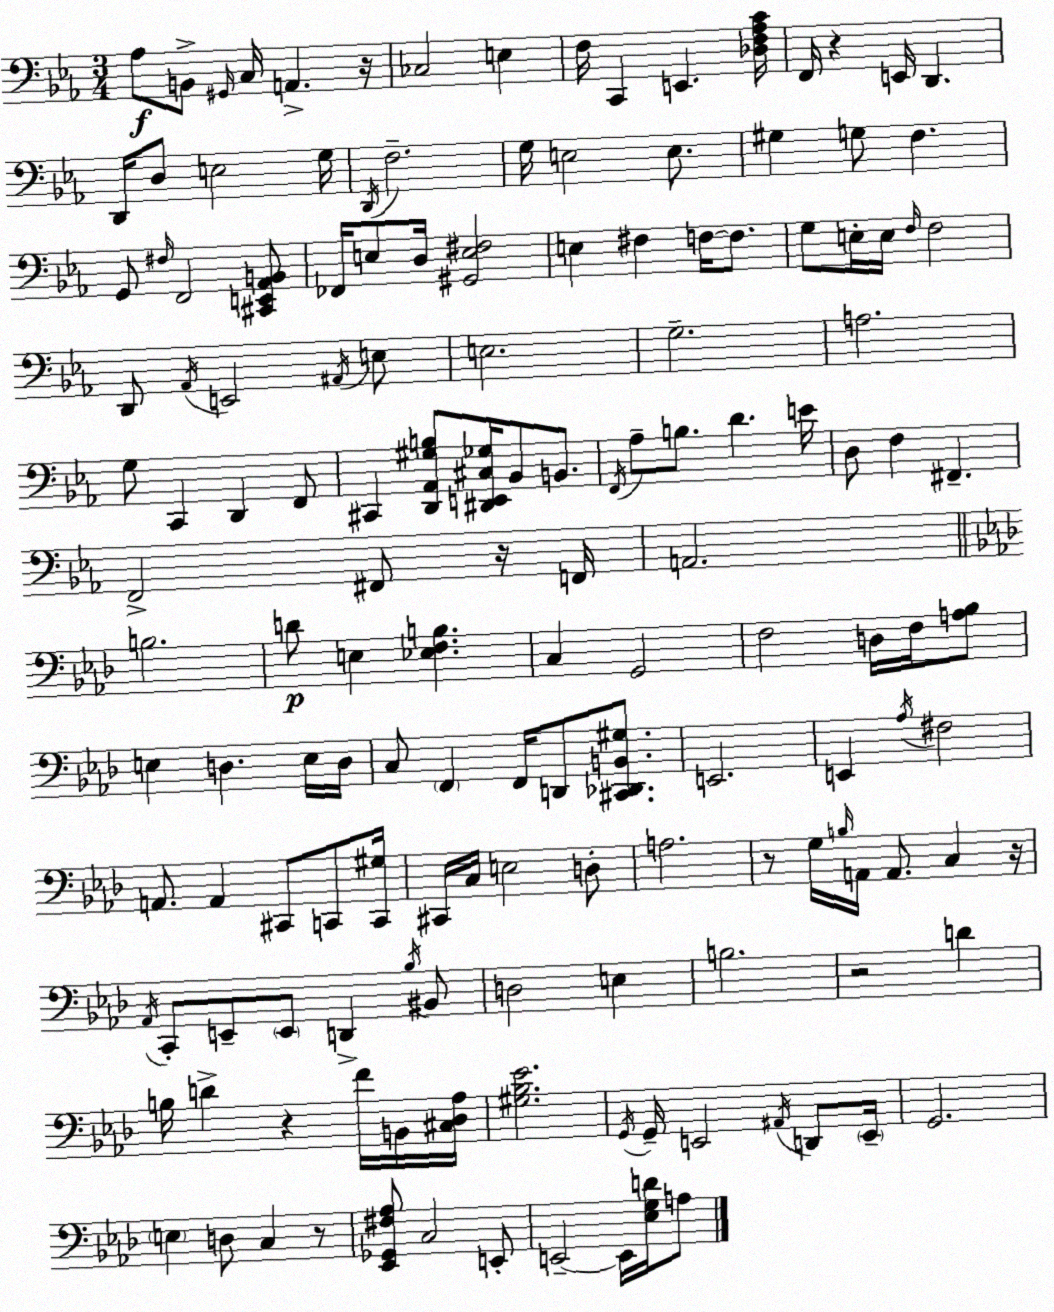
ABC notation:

X:1
T:
M:3/4
L:1/8
K:Eb clef=bass
!f!A, !accent!=B,, {^G,,/2} C,/2 !accent!=A,,3 z/2 | _C,4 =E,2 | F,/2 C,,2 =E,,3 [_D,F,A,C]/2 | F,,/2 z2 =E,,/2 D,,3 |
D,,/2 D, =E,4 G,/2 | {/D,,/2} !tenuto!F,6 | G,/2 =E,4 =E,3/2 | ^G,2 =G, F,3 |
G,, {^F,/2} =F,,4 [^C,,=E,,A,,=B,,] | _F,,/2 =E, D,/2 [^G,,=E,^F,]4 | =E,2 ^F,2 =F,/2- =F,3/2 | G, .=E,/2 =E,/2 {F,/2} F,4 |
D,, {/A,,/2} =E,,4 {/^A,,/2} =E, | =E,6 | !tenuto!G,6 | =A,6 |
G, C,,2 D,,2 F,, | ^C,,2 [D,,A,,^G,=B,] [^D,,=E,,^C,_G,]/2 _B,, =B,,3/2 | {/F,,/2} !tenuto!A, =B,3/2 D3 =E/2 | D, F,2 !tenuto!^F,,3 |
!accent!F,,4 ^F,, z/2 =F,,/2 | =A,,6 ||
K:Ab clef=bass
=B,6 | !p!=D =E,2 [_E,F,=B,]3 | C,2 G,,4 | F,4 =D,/2 F,/2 [=A,B,] |
=E,2 =D,3 =E,/2 =D,/2 | C, F,,2 F,,/2 =D,, [^C,,_D,,=B,,^G,]3/2 | =E,,6 | =E,,2 {/A,/2} ^F,4 |
=A,,3/2 =A,,2 ^C,, =C,, [=C,,^G,]/2 | ^C,,/2 =C,/2 =E,4 .=D, | =A,6 | z G,/2 {=B,/2} =A,,/2 =A,,3/2 C,2 z/2 |
{/A,,/2} .C,, !tenuto!=E,, =E,, !accent!=D,,2 {/B,/2} ^B,, | =D,4 =E,2 | =B,6 | z4 =D2 |
=B,/2 !accent!=D2 z2 F/2 =B,,/2 [^C,_D,A,]/2 | [^G,B,E]6 | {/G,,/2} !tenuto!G,,/2 =E,,4 {/^A,,/2} =D,, !tenuto!=E,,/2 | G,,6 |
=E,2 =D, C,2 z | [E,,_G,,^F,A,] C,4 .=E,, | !tenuto!=E,,4- =E,,/2 [_E,G,=D]/2 =A, |]